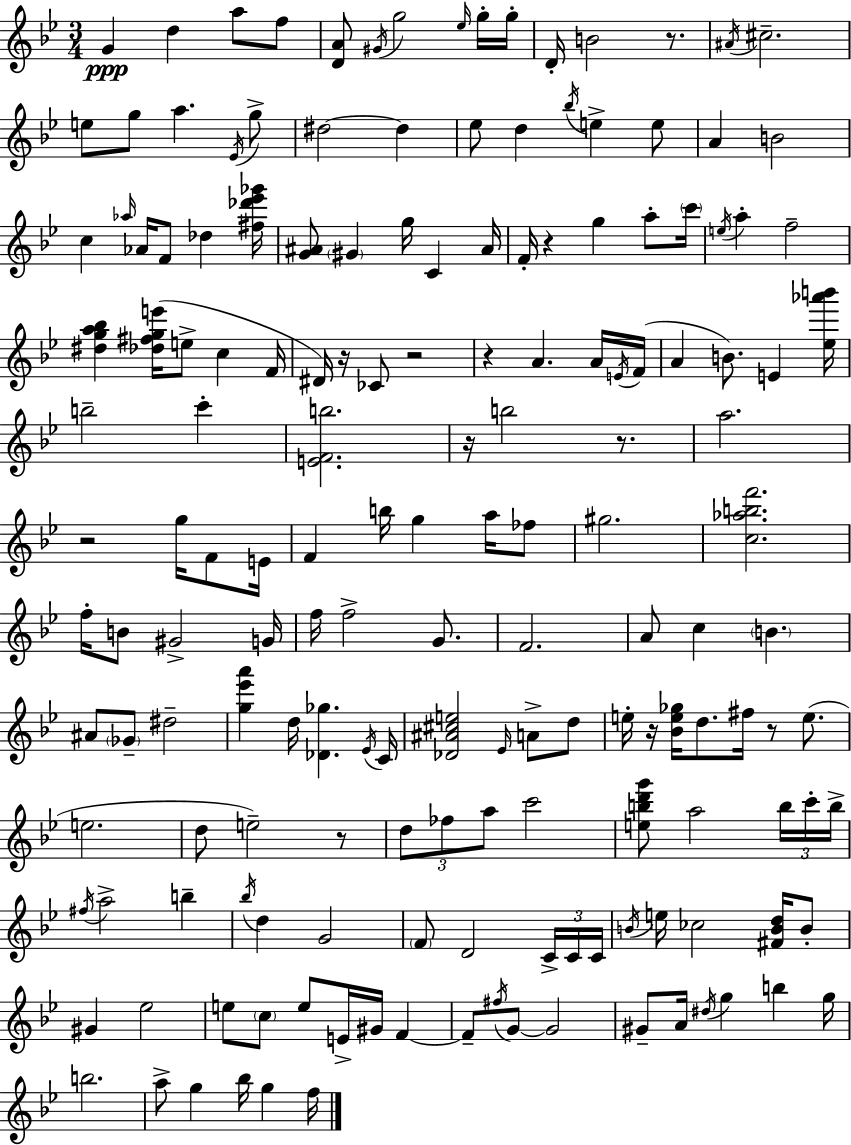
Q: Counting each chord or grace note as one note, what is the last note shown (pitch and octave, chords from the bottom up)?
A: F5